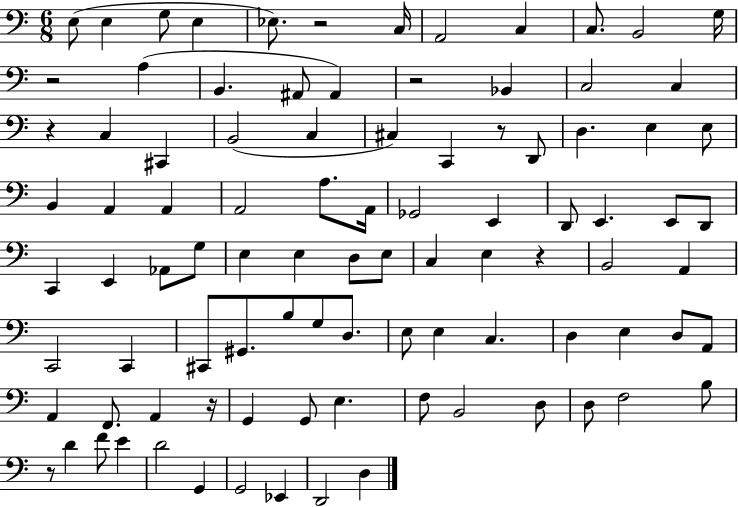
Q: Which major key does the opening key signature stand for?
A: C major